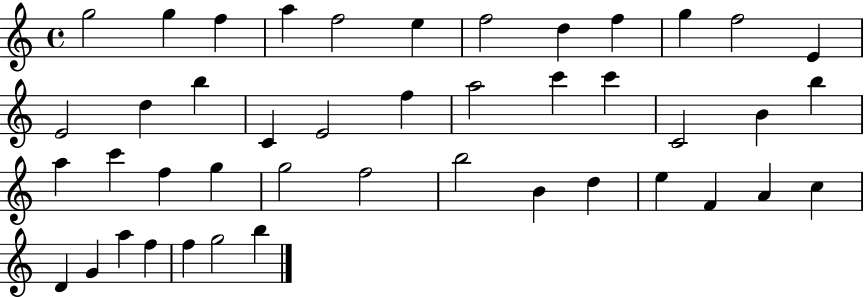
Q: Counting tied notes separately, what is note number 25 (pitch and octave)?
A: A5